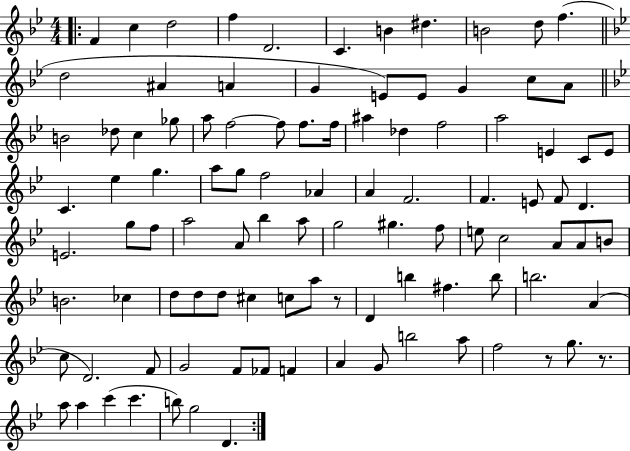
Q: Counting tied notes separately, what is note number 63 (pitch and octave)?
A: A4